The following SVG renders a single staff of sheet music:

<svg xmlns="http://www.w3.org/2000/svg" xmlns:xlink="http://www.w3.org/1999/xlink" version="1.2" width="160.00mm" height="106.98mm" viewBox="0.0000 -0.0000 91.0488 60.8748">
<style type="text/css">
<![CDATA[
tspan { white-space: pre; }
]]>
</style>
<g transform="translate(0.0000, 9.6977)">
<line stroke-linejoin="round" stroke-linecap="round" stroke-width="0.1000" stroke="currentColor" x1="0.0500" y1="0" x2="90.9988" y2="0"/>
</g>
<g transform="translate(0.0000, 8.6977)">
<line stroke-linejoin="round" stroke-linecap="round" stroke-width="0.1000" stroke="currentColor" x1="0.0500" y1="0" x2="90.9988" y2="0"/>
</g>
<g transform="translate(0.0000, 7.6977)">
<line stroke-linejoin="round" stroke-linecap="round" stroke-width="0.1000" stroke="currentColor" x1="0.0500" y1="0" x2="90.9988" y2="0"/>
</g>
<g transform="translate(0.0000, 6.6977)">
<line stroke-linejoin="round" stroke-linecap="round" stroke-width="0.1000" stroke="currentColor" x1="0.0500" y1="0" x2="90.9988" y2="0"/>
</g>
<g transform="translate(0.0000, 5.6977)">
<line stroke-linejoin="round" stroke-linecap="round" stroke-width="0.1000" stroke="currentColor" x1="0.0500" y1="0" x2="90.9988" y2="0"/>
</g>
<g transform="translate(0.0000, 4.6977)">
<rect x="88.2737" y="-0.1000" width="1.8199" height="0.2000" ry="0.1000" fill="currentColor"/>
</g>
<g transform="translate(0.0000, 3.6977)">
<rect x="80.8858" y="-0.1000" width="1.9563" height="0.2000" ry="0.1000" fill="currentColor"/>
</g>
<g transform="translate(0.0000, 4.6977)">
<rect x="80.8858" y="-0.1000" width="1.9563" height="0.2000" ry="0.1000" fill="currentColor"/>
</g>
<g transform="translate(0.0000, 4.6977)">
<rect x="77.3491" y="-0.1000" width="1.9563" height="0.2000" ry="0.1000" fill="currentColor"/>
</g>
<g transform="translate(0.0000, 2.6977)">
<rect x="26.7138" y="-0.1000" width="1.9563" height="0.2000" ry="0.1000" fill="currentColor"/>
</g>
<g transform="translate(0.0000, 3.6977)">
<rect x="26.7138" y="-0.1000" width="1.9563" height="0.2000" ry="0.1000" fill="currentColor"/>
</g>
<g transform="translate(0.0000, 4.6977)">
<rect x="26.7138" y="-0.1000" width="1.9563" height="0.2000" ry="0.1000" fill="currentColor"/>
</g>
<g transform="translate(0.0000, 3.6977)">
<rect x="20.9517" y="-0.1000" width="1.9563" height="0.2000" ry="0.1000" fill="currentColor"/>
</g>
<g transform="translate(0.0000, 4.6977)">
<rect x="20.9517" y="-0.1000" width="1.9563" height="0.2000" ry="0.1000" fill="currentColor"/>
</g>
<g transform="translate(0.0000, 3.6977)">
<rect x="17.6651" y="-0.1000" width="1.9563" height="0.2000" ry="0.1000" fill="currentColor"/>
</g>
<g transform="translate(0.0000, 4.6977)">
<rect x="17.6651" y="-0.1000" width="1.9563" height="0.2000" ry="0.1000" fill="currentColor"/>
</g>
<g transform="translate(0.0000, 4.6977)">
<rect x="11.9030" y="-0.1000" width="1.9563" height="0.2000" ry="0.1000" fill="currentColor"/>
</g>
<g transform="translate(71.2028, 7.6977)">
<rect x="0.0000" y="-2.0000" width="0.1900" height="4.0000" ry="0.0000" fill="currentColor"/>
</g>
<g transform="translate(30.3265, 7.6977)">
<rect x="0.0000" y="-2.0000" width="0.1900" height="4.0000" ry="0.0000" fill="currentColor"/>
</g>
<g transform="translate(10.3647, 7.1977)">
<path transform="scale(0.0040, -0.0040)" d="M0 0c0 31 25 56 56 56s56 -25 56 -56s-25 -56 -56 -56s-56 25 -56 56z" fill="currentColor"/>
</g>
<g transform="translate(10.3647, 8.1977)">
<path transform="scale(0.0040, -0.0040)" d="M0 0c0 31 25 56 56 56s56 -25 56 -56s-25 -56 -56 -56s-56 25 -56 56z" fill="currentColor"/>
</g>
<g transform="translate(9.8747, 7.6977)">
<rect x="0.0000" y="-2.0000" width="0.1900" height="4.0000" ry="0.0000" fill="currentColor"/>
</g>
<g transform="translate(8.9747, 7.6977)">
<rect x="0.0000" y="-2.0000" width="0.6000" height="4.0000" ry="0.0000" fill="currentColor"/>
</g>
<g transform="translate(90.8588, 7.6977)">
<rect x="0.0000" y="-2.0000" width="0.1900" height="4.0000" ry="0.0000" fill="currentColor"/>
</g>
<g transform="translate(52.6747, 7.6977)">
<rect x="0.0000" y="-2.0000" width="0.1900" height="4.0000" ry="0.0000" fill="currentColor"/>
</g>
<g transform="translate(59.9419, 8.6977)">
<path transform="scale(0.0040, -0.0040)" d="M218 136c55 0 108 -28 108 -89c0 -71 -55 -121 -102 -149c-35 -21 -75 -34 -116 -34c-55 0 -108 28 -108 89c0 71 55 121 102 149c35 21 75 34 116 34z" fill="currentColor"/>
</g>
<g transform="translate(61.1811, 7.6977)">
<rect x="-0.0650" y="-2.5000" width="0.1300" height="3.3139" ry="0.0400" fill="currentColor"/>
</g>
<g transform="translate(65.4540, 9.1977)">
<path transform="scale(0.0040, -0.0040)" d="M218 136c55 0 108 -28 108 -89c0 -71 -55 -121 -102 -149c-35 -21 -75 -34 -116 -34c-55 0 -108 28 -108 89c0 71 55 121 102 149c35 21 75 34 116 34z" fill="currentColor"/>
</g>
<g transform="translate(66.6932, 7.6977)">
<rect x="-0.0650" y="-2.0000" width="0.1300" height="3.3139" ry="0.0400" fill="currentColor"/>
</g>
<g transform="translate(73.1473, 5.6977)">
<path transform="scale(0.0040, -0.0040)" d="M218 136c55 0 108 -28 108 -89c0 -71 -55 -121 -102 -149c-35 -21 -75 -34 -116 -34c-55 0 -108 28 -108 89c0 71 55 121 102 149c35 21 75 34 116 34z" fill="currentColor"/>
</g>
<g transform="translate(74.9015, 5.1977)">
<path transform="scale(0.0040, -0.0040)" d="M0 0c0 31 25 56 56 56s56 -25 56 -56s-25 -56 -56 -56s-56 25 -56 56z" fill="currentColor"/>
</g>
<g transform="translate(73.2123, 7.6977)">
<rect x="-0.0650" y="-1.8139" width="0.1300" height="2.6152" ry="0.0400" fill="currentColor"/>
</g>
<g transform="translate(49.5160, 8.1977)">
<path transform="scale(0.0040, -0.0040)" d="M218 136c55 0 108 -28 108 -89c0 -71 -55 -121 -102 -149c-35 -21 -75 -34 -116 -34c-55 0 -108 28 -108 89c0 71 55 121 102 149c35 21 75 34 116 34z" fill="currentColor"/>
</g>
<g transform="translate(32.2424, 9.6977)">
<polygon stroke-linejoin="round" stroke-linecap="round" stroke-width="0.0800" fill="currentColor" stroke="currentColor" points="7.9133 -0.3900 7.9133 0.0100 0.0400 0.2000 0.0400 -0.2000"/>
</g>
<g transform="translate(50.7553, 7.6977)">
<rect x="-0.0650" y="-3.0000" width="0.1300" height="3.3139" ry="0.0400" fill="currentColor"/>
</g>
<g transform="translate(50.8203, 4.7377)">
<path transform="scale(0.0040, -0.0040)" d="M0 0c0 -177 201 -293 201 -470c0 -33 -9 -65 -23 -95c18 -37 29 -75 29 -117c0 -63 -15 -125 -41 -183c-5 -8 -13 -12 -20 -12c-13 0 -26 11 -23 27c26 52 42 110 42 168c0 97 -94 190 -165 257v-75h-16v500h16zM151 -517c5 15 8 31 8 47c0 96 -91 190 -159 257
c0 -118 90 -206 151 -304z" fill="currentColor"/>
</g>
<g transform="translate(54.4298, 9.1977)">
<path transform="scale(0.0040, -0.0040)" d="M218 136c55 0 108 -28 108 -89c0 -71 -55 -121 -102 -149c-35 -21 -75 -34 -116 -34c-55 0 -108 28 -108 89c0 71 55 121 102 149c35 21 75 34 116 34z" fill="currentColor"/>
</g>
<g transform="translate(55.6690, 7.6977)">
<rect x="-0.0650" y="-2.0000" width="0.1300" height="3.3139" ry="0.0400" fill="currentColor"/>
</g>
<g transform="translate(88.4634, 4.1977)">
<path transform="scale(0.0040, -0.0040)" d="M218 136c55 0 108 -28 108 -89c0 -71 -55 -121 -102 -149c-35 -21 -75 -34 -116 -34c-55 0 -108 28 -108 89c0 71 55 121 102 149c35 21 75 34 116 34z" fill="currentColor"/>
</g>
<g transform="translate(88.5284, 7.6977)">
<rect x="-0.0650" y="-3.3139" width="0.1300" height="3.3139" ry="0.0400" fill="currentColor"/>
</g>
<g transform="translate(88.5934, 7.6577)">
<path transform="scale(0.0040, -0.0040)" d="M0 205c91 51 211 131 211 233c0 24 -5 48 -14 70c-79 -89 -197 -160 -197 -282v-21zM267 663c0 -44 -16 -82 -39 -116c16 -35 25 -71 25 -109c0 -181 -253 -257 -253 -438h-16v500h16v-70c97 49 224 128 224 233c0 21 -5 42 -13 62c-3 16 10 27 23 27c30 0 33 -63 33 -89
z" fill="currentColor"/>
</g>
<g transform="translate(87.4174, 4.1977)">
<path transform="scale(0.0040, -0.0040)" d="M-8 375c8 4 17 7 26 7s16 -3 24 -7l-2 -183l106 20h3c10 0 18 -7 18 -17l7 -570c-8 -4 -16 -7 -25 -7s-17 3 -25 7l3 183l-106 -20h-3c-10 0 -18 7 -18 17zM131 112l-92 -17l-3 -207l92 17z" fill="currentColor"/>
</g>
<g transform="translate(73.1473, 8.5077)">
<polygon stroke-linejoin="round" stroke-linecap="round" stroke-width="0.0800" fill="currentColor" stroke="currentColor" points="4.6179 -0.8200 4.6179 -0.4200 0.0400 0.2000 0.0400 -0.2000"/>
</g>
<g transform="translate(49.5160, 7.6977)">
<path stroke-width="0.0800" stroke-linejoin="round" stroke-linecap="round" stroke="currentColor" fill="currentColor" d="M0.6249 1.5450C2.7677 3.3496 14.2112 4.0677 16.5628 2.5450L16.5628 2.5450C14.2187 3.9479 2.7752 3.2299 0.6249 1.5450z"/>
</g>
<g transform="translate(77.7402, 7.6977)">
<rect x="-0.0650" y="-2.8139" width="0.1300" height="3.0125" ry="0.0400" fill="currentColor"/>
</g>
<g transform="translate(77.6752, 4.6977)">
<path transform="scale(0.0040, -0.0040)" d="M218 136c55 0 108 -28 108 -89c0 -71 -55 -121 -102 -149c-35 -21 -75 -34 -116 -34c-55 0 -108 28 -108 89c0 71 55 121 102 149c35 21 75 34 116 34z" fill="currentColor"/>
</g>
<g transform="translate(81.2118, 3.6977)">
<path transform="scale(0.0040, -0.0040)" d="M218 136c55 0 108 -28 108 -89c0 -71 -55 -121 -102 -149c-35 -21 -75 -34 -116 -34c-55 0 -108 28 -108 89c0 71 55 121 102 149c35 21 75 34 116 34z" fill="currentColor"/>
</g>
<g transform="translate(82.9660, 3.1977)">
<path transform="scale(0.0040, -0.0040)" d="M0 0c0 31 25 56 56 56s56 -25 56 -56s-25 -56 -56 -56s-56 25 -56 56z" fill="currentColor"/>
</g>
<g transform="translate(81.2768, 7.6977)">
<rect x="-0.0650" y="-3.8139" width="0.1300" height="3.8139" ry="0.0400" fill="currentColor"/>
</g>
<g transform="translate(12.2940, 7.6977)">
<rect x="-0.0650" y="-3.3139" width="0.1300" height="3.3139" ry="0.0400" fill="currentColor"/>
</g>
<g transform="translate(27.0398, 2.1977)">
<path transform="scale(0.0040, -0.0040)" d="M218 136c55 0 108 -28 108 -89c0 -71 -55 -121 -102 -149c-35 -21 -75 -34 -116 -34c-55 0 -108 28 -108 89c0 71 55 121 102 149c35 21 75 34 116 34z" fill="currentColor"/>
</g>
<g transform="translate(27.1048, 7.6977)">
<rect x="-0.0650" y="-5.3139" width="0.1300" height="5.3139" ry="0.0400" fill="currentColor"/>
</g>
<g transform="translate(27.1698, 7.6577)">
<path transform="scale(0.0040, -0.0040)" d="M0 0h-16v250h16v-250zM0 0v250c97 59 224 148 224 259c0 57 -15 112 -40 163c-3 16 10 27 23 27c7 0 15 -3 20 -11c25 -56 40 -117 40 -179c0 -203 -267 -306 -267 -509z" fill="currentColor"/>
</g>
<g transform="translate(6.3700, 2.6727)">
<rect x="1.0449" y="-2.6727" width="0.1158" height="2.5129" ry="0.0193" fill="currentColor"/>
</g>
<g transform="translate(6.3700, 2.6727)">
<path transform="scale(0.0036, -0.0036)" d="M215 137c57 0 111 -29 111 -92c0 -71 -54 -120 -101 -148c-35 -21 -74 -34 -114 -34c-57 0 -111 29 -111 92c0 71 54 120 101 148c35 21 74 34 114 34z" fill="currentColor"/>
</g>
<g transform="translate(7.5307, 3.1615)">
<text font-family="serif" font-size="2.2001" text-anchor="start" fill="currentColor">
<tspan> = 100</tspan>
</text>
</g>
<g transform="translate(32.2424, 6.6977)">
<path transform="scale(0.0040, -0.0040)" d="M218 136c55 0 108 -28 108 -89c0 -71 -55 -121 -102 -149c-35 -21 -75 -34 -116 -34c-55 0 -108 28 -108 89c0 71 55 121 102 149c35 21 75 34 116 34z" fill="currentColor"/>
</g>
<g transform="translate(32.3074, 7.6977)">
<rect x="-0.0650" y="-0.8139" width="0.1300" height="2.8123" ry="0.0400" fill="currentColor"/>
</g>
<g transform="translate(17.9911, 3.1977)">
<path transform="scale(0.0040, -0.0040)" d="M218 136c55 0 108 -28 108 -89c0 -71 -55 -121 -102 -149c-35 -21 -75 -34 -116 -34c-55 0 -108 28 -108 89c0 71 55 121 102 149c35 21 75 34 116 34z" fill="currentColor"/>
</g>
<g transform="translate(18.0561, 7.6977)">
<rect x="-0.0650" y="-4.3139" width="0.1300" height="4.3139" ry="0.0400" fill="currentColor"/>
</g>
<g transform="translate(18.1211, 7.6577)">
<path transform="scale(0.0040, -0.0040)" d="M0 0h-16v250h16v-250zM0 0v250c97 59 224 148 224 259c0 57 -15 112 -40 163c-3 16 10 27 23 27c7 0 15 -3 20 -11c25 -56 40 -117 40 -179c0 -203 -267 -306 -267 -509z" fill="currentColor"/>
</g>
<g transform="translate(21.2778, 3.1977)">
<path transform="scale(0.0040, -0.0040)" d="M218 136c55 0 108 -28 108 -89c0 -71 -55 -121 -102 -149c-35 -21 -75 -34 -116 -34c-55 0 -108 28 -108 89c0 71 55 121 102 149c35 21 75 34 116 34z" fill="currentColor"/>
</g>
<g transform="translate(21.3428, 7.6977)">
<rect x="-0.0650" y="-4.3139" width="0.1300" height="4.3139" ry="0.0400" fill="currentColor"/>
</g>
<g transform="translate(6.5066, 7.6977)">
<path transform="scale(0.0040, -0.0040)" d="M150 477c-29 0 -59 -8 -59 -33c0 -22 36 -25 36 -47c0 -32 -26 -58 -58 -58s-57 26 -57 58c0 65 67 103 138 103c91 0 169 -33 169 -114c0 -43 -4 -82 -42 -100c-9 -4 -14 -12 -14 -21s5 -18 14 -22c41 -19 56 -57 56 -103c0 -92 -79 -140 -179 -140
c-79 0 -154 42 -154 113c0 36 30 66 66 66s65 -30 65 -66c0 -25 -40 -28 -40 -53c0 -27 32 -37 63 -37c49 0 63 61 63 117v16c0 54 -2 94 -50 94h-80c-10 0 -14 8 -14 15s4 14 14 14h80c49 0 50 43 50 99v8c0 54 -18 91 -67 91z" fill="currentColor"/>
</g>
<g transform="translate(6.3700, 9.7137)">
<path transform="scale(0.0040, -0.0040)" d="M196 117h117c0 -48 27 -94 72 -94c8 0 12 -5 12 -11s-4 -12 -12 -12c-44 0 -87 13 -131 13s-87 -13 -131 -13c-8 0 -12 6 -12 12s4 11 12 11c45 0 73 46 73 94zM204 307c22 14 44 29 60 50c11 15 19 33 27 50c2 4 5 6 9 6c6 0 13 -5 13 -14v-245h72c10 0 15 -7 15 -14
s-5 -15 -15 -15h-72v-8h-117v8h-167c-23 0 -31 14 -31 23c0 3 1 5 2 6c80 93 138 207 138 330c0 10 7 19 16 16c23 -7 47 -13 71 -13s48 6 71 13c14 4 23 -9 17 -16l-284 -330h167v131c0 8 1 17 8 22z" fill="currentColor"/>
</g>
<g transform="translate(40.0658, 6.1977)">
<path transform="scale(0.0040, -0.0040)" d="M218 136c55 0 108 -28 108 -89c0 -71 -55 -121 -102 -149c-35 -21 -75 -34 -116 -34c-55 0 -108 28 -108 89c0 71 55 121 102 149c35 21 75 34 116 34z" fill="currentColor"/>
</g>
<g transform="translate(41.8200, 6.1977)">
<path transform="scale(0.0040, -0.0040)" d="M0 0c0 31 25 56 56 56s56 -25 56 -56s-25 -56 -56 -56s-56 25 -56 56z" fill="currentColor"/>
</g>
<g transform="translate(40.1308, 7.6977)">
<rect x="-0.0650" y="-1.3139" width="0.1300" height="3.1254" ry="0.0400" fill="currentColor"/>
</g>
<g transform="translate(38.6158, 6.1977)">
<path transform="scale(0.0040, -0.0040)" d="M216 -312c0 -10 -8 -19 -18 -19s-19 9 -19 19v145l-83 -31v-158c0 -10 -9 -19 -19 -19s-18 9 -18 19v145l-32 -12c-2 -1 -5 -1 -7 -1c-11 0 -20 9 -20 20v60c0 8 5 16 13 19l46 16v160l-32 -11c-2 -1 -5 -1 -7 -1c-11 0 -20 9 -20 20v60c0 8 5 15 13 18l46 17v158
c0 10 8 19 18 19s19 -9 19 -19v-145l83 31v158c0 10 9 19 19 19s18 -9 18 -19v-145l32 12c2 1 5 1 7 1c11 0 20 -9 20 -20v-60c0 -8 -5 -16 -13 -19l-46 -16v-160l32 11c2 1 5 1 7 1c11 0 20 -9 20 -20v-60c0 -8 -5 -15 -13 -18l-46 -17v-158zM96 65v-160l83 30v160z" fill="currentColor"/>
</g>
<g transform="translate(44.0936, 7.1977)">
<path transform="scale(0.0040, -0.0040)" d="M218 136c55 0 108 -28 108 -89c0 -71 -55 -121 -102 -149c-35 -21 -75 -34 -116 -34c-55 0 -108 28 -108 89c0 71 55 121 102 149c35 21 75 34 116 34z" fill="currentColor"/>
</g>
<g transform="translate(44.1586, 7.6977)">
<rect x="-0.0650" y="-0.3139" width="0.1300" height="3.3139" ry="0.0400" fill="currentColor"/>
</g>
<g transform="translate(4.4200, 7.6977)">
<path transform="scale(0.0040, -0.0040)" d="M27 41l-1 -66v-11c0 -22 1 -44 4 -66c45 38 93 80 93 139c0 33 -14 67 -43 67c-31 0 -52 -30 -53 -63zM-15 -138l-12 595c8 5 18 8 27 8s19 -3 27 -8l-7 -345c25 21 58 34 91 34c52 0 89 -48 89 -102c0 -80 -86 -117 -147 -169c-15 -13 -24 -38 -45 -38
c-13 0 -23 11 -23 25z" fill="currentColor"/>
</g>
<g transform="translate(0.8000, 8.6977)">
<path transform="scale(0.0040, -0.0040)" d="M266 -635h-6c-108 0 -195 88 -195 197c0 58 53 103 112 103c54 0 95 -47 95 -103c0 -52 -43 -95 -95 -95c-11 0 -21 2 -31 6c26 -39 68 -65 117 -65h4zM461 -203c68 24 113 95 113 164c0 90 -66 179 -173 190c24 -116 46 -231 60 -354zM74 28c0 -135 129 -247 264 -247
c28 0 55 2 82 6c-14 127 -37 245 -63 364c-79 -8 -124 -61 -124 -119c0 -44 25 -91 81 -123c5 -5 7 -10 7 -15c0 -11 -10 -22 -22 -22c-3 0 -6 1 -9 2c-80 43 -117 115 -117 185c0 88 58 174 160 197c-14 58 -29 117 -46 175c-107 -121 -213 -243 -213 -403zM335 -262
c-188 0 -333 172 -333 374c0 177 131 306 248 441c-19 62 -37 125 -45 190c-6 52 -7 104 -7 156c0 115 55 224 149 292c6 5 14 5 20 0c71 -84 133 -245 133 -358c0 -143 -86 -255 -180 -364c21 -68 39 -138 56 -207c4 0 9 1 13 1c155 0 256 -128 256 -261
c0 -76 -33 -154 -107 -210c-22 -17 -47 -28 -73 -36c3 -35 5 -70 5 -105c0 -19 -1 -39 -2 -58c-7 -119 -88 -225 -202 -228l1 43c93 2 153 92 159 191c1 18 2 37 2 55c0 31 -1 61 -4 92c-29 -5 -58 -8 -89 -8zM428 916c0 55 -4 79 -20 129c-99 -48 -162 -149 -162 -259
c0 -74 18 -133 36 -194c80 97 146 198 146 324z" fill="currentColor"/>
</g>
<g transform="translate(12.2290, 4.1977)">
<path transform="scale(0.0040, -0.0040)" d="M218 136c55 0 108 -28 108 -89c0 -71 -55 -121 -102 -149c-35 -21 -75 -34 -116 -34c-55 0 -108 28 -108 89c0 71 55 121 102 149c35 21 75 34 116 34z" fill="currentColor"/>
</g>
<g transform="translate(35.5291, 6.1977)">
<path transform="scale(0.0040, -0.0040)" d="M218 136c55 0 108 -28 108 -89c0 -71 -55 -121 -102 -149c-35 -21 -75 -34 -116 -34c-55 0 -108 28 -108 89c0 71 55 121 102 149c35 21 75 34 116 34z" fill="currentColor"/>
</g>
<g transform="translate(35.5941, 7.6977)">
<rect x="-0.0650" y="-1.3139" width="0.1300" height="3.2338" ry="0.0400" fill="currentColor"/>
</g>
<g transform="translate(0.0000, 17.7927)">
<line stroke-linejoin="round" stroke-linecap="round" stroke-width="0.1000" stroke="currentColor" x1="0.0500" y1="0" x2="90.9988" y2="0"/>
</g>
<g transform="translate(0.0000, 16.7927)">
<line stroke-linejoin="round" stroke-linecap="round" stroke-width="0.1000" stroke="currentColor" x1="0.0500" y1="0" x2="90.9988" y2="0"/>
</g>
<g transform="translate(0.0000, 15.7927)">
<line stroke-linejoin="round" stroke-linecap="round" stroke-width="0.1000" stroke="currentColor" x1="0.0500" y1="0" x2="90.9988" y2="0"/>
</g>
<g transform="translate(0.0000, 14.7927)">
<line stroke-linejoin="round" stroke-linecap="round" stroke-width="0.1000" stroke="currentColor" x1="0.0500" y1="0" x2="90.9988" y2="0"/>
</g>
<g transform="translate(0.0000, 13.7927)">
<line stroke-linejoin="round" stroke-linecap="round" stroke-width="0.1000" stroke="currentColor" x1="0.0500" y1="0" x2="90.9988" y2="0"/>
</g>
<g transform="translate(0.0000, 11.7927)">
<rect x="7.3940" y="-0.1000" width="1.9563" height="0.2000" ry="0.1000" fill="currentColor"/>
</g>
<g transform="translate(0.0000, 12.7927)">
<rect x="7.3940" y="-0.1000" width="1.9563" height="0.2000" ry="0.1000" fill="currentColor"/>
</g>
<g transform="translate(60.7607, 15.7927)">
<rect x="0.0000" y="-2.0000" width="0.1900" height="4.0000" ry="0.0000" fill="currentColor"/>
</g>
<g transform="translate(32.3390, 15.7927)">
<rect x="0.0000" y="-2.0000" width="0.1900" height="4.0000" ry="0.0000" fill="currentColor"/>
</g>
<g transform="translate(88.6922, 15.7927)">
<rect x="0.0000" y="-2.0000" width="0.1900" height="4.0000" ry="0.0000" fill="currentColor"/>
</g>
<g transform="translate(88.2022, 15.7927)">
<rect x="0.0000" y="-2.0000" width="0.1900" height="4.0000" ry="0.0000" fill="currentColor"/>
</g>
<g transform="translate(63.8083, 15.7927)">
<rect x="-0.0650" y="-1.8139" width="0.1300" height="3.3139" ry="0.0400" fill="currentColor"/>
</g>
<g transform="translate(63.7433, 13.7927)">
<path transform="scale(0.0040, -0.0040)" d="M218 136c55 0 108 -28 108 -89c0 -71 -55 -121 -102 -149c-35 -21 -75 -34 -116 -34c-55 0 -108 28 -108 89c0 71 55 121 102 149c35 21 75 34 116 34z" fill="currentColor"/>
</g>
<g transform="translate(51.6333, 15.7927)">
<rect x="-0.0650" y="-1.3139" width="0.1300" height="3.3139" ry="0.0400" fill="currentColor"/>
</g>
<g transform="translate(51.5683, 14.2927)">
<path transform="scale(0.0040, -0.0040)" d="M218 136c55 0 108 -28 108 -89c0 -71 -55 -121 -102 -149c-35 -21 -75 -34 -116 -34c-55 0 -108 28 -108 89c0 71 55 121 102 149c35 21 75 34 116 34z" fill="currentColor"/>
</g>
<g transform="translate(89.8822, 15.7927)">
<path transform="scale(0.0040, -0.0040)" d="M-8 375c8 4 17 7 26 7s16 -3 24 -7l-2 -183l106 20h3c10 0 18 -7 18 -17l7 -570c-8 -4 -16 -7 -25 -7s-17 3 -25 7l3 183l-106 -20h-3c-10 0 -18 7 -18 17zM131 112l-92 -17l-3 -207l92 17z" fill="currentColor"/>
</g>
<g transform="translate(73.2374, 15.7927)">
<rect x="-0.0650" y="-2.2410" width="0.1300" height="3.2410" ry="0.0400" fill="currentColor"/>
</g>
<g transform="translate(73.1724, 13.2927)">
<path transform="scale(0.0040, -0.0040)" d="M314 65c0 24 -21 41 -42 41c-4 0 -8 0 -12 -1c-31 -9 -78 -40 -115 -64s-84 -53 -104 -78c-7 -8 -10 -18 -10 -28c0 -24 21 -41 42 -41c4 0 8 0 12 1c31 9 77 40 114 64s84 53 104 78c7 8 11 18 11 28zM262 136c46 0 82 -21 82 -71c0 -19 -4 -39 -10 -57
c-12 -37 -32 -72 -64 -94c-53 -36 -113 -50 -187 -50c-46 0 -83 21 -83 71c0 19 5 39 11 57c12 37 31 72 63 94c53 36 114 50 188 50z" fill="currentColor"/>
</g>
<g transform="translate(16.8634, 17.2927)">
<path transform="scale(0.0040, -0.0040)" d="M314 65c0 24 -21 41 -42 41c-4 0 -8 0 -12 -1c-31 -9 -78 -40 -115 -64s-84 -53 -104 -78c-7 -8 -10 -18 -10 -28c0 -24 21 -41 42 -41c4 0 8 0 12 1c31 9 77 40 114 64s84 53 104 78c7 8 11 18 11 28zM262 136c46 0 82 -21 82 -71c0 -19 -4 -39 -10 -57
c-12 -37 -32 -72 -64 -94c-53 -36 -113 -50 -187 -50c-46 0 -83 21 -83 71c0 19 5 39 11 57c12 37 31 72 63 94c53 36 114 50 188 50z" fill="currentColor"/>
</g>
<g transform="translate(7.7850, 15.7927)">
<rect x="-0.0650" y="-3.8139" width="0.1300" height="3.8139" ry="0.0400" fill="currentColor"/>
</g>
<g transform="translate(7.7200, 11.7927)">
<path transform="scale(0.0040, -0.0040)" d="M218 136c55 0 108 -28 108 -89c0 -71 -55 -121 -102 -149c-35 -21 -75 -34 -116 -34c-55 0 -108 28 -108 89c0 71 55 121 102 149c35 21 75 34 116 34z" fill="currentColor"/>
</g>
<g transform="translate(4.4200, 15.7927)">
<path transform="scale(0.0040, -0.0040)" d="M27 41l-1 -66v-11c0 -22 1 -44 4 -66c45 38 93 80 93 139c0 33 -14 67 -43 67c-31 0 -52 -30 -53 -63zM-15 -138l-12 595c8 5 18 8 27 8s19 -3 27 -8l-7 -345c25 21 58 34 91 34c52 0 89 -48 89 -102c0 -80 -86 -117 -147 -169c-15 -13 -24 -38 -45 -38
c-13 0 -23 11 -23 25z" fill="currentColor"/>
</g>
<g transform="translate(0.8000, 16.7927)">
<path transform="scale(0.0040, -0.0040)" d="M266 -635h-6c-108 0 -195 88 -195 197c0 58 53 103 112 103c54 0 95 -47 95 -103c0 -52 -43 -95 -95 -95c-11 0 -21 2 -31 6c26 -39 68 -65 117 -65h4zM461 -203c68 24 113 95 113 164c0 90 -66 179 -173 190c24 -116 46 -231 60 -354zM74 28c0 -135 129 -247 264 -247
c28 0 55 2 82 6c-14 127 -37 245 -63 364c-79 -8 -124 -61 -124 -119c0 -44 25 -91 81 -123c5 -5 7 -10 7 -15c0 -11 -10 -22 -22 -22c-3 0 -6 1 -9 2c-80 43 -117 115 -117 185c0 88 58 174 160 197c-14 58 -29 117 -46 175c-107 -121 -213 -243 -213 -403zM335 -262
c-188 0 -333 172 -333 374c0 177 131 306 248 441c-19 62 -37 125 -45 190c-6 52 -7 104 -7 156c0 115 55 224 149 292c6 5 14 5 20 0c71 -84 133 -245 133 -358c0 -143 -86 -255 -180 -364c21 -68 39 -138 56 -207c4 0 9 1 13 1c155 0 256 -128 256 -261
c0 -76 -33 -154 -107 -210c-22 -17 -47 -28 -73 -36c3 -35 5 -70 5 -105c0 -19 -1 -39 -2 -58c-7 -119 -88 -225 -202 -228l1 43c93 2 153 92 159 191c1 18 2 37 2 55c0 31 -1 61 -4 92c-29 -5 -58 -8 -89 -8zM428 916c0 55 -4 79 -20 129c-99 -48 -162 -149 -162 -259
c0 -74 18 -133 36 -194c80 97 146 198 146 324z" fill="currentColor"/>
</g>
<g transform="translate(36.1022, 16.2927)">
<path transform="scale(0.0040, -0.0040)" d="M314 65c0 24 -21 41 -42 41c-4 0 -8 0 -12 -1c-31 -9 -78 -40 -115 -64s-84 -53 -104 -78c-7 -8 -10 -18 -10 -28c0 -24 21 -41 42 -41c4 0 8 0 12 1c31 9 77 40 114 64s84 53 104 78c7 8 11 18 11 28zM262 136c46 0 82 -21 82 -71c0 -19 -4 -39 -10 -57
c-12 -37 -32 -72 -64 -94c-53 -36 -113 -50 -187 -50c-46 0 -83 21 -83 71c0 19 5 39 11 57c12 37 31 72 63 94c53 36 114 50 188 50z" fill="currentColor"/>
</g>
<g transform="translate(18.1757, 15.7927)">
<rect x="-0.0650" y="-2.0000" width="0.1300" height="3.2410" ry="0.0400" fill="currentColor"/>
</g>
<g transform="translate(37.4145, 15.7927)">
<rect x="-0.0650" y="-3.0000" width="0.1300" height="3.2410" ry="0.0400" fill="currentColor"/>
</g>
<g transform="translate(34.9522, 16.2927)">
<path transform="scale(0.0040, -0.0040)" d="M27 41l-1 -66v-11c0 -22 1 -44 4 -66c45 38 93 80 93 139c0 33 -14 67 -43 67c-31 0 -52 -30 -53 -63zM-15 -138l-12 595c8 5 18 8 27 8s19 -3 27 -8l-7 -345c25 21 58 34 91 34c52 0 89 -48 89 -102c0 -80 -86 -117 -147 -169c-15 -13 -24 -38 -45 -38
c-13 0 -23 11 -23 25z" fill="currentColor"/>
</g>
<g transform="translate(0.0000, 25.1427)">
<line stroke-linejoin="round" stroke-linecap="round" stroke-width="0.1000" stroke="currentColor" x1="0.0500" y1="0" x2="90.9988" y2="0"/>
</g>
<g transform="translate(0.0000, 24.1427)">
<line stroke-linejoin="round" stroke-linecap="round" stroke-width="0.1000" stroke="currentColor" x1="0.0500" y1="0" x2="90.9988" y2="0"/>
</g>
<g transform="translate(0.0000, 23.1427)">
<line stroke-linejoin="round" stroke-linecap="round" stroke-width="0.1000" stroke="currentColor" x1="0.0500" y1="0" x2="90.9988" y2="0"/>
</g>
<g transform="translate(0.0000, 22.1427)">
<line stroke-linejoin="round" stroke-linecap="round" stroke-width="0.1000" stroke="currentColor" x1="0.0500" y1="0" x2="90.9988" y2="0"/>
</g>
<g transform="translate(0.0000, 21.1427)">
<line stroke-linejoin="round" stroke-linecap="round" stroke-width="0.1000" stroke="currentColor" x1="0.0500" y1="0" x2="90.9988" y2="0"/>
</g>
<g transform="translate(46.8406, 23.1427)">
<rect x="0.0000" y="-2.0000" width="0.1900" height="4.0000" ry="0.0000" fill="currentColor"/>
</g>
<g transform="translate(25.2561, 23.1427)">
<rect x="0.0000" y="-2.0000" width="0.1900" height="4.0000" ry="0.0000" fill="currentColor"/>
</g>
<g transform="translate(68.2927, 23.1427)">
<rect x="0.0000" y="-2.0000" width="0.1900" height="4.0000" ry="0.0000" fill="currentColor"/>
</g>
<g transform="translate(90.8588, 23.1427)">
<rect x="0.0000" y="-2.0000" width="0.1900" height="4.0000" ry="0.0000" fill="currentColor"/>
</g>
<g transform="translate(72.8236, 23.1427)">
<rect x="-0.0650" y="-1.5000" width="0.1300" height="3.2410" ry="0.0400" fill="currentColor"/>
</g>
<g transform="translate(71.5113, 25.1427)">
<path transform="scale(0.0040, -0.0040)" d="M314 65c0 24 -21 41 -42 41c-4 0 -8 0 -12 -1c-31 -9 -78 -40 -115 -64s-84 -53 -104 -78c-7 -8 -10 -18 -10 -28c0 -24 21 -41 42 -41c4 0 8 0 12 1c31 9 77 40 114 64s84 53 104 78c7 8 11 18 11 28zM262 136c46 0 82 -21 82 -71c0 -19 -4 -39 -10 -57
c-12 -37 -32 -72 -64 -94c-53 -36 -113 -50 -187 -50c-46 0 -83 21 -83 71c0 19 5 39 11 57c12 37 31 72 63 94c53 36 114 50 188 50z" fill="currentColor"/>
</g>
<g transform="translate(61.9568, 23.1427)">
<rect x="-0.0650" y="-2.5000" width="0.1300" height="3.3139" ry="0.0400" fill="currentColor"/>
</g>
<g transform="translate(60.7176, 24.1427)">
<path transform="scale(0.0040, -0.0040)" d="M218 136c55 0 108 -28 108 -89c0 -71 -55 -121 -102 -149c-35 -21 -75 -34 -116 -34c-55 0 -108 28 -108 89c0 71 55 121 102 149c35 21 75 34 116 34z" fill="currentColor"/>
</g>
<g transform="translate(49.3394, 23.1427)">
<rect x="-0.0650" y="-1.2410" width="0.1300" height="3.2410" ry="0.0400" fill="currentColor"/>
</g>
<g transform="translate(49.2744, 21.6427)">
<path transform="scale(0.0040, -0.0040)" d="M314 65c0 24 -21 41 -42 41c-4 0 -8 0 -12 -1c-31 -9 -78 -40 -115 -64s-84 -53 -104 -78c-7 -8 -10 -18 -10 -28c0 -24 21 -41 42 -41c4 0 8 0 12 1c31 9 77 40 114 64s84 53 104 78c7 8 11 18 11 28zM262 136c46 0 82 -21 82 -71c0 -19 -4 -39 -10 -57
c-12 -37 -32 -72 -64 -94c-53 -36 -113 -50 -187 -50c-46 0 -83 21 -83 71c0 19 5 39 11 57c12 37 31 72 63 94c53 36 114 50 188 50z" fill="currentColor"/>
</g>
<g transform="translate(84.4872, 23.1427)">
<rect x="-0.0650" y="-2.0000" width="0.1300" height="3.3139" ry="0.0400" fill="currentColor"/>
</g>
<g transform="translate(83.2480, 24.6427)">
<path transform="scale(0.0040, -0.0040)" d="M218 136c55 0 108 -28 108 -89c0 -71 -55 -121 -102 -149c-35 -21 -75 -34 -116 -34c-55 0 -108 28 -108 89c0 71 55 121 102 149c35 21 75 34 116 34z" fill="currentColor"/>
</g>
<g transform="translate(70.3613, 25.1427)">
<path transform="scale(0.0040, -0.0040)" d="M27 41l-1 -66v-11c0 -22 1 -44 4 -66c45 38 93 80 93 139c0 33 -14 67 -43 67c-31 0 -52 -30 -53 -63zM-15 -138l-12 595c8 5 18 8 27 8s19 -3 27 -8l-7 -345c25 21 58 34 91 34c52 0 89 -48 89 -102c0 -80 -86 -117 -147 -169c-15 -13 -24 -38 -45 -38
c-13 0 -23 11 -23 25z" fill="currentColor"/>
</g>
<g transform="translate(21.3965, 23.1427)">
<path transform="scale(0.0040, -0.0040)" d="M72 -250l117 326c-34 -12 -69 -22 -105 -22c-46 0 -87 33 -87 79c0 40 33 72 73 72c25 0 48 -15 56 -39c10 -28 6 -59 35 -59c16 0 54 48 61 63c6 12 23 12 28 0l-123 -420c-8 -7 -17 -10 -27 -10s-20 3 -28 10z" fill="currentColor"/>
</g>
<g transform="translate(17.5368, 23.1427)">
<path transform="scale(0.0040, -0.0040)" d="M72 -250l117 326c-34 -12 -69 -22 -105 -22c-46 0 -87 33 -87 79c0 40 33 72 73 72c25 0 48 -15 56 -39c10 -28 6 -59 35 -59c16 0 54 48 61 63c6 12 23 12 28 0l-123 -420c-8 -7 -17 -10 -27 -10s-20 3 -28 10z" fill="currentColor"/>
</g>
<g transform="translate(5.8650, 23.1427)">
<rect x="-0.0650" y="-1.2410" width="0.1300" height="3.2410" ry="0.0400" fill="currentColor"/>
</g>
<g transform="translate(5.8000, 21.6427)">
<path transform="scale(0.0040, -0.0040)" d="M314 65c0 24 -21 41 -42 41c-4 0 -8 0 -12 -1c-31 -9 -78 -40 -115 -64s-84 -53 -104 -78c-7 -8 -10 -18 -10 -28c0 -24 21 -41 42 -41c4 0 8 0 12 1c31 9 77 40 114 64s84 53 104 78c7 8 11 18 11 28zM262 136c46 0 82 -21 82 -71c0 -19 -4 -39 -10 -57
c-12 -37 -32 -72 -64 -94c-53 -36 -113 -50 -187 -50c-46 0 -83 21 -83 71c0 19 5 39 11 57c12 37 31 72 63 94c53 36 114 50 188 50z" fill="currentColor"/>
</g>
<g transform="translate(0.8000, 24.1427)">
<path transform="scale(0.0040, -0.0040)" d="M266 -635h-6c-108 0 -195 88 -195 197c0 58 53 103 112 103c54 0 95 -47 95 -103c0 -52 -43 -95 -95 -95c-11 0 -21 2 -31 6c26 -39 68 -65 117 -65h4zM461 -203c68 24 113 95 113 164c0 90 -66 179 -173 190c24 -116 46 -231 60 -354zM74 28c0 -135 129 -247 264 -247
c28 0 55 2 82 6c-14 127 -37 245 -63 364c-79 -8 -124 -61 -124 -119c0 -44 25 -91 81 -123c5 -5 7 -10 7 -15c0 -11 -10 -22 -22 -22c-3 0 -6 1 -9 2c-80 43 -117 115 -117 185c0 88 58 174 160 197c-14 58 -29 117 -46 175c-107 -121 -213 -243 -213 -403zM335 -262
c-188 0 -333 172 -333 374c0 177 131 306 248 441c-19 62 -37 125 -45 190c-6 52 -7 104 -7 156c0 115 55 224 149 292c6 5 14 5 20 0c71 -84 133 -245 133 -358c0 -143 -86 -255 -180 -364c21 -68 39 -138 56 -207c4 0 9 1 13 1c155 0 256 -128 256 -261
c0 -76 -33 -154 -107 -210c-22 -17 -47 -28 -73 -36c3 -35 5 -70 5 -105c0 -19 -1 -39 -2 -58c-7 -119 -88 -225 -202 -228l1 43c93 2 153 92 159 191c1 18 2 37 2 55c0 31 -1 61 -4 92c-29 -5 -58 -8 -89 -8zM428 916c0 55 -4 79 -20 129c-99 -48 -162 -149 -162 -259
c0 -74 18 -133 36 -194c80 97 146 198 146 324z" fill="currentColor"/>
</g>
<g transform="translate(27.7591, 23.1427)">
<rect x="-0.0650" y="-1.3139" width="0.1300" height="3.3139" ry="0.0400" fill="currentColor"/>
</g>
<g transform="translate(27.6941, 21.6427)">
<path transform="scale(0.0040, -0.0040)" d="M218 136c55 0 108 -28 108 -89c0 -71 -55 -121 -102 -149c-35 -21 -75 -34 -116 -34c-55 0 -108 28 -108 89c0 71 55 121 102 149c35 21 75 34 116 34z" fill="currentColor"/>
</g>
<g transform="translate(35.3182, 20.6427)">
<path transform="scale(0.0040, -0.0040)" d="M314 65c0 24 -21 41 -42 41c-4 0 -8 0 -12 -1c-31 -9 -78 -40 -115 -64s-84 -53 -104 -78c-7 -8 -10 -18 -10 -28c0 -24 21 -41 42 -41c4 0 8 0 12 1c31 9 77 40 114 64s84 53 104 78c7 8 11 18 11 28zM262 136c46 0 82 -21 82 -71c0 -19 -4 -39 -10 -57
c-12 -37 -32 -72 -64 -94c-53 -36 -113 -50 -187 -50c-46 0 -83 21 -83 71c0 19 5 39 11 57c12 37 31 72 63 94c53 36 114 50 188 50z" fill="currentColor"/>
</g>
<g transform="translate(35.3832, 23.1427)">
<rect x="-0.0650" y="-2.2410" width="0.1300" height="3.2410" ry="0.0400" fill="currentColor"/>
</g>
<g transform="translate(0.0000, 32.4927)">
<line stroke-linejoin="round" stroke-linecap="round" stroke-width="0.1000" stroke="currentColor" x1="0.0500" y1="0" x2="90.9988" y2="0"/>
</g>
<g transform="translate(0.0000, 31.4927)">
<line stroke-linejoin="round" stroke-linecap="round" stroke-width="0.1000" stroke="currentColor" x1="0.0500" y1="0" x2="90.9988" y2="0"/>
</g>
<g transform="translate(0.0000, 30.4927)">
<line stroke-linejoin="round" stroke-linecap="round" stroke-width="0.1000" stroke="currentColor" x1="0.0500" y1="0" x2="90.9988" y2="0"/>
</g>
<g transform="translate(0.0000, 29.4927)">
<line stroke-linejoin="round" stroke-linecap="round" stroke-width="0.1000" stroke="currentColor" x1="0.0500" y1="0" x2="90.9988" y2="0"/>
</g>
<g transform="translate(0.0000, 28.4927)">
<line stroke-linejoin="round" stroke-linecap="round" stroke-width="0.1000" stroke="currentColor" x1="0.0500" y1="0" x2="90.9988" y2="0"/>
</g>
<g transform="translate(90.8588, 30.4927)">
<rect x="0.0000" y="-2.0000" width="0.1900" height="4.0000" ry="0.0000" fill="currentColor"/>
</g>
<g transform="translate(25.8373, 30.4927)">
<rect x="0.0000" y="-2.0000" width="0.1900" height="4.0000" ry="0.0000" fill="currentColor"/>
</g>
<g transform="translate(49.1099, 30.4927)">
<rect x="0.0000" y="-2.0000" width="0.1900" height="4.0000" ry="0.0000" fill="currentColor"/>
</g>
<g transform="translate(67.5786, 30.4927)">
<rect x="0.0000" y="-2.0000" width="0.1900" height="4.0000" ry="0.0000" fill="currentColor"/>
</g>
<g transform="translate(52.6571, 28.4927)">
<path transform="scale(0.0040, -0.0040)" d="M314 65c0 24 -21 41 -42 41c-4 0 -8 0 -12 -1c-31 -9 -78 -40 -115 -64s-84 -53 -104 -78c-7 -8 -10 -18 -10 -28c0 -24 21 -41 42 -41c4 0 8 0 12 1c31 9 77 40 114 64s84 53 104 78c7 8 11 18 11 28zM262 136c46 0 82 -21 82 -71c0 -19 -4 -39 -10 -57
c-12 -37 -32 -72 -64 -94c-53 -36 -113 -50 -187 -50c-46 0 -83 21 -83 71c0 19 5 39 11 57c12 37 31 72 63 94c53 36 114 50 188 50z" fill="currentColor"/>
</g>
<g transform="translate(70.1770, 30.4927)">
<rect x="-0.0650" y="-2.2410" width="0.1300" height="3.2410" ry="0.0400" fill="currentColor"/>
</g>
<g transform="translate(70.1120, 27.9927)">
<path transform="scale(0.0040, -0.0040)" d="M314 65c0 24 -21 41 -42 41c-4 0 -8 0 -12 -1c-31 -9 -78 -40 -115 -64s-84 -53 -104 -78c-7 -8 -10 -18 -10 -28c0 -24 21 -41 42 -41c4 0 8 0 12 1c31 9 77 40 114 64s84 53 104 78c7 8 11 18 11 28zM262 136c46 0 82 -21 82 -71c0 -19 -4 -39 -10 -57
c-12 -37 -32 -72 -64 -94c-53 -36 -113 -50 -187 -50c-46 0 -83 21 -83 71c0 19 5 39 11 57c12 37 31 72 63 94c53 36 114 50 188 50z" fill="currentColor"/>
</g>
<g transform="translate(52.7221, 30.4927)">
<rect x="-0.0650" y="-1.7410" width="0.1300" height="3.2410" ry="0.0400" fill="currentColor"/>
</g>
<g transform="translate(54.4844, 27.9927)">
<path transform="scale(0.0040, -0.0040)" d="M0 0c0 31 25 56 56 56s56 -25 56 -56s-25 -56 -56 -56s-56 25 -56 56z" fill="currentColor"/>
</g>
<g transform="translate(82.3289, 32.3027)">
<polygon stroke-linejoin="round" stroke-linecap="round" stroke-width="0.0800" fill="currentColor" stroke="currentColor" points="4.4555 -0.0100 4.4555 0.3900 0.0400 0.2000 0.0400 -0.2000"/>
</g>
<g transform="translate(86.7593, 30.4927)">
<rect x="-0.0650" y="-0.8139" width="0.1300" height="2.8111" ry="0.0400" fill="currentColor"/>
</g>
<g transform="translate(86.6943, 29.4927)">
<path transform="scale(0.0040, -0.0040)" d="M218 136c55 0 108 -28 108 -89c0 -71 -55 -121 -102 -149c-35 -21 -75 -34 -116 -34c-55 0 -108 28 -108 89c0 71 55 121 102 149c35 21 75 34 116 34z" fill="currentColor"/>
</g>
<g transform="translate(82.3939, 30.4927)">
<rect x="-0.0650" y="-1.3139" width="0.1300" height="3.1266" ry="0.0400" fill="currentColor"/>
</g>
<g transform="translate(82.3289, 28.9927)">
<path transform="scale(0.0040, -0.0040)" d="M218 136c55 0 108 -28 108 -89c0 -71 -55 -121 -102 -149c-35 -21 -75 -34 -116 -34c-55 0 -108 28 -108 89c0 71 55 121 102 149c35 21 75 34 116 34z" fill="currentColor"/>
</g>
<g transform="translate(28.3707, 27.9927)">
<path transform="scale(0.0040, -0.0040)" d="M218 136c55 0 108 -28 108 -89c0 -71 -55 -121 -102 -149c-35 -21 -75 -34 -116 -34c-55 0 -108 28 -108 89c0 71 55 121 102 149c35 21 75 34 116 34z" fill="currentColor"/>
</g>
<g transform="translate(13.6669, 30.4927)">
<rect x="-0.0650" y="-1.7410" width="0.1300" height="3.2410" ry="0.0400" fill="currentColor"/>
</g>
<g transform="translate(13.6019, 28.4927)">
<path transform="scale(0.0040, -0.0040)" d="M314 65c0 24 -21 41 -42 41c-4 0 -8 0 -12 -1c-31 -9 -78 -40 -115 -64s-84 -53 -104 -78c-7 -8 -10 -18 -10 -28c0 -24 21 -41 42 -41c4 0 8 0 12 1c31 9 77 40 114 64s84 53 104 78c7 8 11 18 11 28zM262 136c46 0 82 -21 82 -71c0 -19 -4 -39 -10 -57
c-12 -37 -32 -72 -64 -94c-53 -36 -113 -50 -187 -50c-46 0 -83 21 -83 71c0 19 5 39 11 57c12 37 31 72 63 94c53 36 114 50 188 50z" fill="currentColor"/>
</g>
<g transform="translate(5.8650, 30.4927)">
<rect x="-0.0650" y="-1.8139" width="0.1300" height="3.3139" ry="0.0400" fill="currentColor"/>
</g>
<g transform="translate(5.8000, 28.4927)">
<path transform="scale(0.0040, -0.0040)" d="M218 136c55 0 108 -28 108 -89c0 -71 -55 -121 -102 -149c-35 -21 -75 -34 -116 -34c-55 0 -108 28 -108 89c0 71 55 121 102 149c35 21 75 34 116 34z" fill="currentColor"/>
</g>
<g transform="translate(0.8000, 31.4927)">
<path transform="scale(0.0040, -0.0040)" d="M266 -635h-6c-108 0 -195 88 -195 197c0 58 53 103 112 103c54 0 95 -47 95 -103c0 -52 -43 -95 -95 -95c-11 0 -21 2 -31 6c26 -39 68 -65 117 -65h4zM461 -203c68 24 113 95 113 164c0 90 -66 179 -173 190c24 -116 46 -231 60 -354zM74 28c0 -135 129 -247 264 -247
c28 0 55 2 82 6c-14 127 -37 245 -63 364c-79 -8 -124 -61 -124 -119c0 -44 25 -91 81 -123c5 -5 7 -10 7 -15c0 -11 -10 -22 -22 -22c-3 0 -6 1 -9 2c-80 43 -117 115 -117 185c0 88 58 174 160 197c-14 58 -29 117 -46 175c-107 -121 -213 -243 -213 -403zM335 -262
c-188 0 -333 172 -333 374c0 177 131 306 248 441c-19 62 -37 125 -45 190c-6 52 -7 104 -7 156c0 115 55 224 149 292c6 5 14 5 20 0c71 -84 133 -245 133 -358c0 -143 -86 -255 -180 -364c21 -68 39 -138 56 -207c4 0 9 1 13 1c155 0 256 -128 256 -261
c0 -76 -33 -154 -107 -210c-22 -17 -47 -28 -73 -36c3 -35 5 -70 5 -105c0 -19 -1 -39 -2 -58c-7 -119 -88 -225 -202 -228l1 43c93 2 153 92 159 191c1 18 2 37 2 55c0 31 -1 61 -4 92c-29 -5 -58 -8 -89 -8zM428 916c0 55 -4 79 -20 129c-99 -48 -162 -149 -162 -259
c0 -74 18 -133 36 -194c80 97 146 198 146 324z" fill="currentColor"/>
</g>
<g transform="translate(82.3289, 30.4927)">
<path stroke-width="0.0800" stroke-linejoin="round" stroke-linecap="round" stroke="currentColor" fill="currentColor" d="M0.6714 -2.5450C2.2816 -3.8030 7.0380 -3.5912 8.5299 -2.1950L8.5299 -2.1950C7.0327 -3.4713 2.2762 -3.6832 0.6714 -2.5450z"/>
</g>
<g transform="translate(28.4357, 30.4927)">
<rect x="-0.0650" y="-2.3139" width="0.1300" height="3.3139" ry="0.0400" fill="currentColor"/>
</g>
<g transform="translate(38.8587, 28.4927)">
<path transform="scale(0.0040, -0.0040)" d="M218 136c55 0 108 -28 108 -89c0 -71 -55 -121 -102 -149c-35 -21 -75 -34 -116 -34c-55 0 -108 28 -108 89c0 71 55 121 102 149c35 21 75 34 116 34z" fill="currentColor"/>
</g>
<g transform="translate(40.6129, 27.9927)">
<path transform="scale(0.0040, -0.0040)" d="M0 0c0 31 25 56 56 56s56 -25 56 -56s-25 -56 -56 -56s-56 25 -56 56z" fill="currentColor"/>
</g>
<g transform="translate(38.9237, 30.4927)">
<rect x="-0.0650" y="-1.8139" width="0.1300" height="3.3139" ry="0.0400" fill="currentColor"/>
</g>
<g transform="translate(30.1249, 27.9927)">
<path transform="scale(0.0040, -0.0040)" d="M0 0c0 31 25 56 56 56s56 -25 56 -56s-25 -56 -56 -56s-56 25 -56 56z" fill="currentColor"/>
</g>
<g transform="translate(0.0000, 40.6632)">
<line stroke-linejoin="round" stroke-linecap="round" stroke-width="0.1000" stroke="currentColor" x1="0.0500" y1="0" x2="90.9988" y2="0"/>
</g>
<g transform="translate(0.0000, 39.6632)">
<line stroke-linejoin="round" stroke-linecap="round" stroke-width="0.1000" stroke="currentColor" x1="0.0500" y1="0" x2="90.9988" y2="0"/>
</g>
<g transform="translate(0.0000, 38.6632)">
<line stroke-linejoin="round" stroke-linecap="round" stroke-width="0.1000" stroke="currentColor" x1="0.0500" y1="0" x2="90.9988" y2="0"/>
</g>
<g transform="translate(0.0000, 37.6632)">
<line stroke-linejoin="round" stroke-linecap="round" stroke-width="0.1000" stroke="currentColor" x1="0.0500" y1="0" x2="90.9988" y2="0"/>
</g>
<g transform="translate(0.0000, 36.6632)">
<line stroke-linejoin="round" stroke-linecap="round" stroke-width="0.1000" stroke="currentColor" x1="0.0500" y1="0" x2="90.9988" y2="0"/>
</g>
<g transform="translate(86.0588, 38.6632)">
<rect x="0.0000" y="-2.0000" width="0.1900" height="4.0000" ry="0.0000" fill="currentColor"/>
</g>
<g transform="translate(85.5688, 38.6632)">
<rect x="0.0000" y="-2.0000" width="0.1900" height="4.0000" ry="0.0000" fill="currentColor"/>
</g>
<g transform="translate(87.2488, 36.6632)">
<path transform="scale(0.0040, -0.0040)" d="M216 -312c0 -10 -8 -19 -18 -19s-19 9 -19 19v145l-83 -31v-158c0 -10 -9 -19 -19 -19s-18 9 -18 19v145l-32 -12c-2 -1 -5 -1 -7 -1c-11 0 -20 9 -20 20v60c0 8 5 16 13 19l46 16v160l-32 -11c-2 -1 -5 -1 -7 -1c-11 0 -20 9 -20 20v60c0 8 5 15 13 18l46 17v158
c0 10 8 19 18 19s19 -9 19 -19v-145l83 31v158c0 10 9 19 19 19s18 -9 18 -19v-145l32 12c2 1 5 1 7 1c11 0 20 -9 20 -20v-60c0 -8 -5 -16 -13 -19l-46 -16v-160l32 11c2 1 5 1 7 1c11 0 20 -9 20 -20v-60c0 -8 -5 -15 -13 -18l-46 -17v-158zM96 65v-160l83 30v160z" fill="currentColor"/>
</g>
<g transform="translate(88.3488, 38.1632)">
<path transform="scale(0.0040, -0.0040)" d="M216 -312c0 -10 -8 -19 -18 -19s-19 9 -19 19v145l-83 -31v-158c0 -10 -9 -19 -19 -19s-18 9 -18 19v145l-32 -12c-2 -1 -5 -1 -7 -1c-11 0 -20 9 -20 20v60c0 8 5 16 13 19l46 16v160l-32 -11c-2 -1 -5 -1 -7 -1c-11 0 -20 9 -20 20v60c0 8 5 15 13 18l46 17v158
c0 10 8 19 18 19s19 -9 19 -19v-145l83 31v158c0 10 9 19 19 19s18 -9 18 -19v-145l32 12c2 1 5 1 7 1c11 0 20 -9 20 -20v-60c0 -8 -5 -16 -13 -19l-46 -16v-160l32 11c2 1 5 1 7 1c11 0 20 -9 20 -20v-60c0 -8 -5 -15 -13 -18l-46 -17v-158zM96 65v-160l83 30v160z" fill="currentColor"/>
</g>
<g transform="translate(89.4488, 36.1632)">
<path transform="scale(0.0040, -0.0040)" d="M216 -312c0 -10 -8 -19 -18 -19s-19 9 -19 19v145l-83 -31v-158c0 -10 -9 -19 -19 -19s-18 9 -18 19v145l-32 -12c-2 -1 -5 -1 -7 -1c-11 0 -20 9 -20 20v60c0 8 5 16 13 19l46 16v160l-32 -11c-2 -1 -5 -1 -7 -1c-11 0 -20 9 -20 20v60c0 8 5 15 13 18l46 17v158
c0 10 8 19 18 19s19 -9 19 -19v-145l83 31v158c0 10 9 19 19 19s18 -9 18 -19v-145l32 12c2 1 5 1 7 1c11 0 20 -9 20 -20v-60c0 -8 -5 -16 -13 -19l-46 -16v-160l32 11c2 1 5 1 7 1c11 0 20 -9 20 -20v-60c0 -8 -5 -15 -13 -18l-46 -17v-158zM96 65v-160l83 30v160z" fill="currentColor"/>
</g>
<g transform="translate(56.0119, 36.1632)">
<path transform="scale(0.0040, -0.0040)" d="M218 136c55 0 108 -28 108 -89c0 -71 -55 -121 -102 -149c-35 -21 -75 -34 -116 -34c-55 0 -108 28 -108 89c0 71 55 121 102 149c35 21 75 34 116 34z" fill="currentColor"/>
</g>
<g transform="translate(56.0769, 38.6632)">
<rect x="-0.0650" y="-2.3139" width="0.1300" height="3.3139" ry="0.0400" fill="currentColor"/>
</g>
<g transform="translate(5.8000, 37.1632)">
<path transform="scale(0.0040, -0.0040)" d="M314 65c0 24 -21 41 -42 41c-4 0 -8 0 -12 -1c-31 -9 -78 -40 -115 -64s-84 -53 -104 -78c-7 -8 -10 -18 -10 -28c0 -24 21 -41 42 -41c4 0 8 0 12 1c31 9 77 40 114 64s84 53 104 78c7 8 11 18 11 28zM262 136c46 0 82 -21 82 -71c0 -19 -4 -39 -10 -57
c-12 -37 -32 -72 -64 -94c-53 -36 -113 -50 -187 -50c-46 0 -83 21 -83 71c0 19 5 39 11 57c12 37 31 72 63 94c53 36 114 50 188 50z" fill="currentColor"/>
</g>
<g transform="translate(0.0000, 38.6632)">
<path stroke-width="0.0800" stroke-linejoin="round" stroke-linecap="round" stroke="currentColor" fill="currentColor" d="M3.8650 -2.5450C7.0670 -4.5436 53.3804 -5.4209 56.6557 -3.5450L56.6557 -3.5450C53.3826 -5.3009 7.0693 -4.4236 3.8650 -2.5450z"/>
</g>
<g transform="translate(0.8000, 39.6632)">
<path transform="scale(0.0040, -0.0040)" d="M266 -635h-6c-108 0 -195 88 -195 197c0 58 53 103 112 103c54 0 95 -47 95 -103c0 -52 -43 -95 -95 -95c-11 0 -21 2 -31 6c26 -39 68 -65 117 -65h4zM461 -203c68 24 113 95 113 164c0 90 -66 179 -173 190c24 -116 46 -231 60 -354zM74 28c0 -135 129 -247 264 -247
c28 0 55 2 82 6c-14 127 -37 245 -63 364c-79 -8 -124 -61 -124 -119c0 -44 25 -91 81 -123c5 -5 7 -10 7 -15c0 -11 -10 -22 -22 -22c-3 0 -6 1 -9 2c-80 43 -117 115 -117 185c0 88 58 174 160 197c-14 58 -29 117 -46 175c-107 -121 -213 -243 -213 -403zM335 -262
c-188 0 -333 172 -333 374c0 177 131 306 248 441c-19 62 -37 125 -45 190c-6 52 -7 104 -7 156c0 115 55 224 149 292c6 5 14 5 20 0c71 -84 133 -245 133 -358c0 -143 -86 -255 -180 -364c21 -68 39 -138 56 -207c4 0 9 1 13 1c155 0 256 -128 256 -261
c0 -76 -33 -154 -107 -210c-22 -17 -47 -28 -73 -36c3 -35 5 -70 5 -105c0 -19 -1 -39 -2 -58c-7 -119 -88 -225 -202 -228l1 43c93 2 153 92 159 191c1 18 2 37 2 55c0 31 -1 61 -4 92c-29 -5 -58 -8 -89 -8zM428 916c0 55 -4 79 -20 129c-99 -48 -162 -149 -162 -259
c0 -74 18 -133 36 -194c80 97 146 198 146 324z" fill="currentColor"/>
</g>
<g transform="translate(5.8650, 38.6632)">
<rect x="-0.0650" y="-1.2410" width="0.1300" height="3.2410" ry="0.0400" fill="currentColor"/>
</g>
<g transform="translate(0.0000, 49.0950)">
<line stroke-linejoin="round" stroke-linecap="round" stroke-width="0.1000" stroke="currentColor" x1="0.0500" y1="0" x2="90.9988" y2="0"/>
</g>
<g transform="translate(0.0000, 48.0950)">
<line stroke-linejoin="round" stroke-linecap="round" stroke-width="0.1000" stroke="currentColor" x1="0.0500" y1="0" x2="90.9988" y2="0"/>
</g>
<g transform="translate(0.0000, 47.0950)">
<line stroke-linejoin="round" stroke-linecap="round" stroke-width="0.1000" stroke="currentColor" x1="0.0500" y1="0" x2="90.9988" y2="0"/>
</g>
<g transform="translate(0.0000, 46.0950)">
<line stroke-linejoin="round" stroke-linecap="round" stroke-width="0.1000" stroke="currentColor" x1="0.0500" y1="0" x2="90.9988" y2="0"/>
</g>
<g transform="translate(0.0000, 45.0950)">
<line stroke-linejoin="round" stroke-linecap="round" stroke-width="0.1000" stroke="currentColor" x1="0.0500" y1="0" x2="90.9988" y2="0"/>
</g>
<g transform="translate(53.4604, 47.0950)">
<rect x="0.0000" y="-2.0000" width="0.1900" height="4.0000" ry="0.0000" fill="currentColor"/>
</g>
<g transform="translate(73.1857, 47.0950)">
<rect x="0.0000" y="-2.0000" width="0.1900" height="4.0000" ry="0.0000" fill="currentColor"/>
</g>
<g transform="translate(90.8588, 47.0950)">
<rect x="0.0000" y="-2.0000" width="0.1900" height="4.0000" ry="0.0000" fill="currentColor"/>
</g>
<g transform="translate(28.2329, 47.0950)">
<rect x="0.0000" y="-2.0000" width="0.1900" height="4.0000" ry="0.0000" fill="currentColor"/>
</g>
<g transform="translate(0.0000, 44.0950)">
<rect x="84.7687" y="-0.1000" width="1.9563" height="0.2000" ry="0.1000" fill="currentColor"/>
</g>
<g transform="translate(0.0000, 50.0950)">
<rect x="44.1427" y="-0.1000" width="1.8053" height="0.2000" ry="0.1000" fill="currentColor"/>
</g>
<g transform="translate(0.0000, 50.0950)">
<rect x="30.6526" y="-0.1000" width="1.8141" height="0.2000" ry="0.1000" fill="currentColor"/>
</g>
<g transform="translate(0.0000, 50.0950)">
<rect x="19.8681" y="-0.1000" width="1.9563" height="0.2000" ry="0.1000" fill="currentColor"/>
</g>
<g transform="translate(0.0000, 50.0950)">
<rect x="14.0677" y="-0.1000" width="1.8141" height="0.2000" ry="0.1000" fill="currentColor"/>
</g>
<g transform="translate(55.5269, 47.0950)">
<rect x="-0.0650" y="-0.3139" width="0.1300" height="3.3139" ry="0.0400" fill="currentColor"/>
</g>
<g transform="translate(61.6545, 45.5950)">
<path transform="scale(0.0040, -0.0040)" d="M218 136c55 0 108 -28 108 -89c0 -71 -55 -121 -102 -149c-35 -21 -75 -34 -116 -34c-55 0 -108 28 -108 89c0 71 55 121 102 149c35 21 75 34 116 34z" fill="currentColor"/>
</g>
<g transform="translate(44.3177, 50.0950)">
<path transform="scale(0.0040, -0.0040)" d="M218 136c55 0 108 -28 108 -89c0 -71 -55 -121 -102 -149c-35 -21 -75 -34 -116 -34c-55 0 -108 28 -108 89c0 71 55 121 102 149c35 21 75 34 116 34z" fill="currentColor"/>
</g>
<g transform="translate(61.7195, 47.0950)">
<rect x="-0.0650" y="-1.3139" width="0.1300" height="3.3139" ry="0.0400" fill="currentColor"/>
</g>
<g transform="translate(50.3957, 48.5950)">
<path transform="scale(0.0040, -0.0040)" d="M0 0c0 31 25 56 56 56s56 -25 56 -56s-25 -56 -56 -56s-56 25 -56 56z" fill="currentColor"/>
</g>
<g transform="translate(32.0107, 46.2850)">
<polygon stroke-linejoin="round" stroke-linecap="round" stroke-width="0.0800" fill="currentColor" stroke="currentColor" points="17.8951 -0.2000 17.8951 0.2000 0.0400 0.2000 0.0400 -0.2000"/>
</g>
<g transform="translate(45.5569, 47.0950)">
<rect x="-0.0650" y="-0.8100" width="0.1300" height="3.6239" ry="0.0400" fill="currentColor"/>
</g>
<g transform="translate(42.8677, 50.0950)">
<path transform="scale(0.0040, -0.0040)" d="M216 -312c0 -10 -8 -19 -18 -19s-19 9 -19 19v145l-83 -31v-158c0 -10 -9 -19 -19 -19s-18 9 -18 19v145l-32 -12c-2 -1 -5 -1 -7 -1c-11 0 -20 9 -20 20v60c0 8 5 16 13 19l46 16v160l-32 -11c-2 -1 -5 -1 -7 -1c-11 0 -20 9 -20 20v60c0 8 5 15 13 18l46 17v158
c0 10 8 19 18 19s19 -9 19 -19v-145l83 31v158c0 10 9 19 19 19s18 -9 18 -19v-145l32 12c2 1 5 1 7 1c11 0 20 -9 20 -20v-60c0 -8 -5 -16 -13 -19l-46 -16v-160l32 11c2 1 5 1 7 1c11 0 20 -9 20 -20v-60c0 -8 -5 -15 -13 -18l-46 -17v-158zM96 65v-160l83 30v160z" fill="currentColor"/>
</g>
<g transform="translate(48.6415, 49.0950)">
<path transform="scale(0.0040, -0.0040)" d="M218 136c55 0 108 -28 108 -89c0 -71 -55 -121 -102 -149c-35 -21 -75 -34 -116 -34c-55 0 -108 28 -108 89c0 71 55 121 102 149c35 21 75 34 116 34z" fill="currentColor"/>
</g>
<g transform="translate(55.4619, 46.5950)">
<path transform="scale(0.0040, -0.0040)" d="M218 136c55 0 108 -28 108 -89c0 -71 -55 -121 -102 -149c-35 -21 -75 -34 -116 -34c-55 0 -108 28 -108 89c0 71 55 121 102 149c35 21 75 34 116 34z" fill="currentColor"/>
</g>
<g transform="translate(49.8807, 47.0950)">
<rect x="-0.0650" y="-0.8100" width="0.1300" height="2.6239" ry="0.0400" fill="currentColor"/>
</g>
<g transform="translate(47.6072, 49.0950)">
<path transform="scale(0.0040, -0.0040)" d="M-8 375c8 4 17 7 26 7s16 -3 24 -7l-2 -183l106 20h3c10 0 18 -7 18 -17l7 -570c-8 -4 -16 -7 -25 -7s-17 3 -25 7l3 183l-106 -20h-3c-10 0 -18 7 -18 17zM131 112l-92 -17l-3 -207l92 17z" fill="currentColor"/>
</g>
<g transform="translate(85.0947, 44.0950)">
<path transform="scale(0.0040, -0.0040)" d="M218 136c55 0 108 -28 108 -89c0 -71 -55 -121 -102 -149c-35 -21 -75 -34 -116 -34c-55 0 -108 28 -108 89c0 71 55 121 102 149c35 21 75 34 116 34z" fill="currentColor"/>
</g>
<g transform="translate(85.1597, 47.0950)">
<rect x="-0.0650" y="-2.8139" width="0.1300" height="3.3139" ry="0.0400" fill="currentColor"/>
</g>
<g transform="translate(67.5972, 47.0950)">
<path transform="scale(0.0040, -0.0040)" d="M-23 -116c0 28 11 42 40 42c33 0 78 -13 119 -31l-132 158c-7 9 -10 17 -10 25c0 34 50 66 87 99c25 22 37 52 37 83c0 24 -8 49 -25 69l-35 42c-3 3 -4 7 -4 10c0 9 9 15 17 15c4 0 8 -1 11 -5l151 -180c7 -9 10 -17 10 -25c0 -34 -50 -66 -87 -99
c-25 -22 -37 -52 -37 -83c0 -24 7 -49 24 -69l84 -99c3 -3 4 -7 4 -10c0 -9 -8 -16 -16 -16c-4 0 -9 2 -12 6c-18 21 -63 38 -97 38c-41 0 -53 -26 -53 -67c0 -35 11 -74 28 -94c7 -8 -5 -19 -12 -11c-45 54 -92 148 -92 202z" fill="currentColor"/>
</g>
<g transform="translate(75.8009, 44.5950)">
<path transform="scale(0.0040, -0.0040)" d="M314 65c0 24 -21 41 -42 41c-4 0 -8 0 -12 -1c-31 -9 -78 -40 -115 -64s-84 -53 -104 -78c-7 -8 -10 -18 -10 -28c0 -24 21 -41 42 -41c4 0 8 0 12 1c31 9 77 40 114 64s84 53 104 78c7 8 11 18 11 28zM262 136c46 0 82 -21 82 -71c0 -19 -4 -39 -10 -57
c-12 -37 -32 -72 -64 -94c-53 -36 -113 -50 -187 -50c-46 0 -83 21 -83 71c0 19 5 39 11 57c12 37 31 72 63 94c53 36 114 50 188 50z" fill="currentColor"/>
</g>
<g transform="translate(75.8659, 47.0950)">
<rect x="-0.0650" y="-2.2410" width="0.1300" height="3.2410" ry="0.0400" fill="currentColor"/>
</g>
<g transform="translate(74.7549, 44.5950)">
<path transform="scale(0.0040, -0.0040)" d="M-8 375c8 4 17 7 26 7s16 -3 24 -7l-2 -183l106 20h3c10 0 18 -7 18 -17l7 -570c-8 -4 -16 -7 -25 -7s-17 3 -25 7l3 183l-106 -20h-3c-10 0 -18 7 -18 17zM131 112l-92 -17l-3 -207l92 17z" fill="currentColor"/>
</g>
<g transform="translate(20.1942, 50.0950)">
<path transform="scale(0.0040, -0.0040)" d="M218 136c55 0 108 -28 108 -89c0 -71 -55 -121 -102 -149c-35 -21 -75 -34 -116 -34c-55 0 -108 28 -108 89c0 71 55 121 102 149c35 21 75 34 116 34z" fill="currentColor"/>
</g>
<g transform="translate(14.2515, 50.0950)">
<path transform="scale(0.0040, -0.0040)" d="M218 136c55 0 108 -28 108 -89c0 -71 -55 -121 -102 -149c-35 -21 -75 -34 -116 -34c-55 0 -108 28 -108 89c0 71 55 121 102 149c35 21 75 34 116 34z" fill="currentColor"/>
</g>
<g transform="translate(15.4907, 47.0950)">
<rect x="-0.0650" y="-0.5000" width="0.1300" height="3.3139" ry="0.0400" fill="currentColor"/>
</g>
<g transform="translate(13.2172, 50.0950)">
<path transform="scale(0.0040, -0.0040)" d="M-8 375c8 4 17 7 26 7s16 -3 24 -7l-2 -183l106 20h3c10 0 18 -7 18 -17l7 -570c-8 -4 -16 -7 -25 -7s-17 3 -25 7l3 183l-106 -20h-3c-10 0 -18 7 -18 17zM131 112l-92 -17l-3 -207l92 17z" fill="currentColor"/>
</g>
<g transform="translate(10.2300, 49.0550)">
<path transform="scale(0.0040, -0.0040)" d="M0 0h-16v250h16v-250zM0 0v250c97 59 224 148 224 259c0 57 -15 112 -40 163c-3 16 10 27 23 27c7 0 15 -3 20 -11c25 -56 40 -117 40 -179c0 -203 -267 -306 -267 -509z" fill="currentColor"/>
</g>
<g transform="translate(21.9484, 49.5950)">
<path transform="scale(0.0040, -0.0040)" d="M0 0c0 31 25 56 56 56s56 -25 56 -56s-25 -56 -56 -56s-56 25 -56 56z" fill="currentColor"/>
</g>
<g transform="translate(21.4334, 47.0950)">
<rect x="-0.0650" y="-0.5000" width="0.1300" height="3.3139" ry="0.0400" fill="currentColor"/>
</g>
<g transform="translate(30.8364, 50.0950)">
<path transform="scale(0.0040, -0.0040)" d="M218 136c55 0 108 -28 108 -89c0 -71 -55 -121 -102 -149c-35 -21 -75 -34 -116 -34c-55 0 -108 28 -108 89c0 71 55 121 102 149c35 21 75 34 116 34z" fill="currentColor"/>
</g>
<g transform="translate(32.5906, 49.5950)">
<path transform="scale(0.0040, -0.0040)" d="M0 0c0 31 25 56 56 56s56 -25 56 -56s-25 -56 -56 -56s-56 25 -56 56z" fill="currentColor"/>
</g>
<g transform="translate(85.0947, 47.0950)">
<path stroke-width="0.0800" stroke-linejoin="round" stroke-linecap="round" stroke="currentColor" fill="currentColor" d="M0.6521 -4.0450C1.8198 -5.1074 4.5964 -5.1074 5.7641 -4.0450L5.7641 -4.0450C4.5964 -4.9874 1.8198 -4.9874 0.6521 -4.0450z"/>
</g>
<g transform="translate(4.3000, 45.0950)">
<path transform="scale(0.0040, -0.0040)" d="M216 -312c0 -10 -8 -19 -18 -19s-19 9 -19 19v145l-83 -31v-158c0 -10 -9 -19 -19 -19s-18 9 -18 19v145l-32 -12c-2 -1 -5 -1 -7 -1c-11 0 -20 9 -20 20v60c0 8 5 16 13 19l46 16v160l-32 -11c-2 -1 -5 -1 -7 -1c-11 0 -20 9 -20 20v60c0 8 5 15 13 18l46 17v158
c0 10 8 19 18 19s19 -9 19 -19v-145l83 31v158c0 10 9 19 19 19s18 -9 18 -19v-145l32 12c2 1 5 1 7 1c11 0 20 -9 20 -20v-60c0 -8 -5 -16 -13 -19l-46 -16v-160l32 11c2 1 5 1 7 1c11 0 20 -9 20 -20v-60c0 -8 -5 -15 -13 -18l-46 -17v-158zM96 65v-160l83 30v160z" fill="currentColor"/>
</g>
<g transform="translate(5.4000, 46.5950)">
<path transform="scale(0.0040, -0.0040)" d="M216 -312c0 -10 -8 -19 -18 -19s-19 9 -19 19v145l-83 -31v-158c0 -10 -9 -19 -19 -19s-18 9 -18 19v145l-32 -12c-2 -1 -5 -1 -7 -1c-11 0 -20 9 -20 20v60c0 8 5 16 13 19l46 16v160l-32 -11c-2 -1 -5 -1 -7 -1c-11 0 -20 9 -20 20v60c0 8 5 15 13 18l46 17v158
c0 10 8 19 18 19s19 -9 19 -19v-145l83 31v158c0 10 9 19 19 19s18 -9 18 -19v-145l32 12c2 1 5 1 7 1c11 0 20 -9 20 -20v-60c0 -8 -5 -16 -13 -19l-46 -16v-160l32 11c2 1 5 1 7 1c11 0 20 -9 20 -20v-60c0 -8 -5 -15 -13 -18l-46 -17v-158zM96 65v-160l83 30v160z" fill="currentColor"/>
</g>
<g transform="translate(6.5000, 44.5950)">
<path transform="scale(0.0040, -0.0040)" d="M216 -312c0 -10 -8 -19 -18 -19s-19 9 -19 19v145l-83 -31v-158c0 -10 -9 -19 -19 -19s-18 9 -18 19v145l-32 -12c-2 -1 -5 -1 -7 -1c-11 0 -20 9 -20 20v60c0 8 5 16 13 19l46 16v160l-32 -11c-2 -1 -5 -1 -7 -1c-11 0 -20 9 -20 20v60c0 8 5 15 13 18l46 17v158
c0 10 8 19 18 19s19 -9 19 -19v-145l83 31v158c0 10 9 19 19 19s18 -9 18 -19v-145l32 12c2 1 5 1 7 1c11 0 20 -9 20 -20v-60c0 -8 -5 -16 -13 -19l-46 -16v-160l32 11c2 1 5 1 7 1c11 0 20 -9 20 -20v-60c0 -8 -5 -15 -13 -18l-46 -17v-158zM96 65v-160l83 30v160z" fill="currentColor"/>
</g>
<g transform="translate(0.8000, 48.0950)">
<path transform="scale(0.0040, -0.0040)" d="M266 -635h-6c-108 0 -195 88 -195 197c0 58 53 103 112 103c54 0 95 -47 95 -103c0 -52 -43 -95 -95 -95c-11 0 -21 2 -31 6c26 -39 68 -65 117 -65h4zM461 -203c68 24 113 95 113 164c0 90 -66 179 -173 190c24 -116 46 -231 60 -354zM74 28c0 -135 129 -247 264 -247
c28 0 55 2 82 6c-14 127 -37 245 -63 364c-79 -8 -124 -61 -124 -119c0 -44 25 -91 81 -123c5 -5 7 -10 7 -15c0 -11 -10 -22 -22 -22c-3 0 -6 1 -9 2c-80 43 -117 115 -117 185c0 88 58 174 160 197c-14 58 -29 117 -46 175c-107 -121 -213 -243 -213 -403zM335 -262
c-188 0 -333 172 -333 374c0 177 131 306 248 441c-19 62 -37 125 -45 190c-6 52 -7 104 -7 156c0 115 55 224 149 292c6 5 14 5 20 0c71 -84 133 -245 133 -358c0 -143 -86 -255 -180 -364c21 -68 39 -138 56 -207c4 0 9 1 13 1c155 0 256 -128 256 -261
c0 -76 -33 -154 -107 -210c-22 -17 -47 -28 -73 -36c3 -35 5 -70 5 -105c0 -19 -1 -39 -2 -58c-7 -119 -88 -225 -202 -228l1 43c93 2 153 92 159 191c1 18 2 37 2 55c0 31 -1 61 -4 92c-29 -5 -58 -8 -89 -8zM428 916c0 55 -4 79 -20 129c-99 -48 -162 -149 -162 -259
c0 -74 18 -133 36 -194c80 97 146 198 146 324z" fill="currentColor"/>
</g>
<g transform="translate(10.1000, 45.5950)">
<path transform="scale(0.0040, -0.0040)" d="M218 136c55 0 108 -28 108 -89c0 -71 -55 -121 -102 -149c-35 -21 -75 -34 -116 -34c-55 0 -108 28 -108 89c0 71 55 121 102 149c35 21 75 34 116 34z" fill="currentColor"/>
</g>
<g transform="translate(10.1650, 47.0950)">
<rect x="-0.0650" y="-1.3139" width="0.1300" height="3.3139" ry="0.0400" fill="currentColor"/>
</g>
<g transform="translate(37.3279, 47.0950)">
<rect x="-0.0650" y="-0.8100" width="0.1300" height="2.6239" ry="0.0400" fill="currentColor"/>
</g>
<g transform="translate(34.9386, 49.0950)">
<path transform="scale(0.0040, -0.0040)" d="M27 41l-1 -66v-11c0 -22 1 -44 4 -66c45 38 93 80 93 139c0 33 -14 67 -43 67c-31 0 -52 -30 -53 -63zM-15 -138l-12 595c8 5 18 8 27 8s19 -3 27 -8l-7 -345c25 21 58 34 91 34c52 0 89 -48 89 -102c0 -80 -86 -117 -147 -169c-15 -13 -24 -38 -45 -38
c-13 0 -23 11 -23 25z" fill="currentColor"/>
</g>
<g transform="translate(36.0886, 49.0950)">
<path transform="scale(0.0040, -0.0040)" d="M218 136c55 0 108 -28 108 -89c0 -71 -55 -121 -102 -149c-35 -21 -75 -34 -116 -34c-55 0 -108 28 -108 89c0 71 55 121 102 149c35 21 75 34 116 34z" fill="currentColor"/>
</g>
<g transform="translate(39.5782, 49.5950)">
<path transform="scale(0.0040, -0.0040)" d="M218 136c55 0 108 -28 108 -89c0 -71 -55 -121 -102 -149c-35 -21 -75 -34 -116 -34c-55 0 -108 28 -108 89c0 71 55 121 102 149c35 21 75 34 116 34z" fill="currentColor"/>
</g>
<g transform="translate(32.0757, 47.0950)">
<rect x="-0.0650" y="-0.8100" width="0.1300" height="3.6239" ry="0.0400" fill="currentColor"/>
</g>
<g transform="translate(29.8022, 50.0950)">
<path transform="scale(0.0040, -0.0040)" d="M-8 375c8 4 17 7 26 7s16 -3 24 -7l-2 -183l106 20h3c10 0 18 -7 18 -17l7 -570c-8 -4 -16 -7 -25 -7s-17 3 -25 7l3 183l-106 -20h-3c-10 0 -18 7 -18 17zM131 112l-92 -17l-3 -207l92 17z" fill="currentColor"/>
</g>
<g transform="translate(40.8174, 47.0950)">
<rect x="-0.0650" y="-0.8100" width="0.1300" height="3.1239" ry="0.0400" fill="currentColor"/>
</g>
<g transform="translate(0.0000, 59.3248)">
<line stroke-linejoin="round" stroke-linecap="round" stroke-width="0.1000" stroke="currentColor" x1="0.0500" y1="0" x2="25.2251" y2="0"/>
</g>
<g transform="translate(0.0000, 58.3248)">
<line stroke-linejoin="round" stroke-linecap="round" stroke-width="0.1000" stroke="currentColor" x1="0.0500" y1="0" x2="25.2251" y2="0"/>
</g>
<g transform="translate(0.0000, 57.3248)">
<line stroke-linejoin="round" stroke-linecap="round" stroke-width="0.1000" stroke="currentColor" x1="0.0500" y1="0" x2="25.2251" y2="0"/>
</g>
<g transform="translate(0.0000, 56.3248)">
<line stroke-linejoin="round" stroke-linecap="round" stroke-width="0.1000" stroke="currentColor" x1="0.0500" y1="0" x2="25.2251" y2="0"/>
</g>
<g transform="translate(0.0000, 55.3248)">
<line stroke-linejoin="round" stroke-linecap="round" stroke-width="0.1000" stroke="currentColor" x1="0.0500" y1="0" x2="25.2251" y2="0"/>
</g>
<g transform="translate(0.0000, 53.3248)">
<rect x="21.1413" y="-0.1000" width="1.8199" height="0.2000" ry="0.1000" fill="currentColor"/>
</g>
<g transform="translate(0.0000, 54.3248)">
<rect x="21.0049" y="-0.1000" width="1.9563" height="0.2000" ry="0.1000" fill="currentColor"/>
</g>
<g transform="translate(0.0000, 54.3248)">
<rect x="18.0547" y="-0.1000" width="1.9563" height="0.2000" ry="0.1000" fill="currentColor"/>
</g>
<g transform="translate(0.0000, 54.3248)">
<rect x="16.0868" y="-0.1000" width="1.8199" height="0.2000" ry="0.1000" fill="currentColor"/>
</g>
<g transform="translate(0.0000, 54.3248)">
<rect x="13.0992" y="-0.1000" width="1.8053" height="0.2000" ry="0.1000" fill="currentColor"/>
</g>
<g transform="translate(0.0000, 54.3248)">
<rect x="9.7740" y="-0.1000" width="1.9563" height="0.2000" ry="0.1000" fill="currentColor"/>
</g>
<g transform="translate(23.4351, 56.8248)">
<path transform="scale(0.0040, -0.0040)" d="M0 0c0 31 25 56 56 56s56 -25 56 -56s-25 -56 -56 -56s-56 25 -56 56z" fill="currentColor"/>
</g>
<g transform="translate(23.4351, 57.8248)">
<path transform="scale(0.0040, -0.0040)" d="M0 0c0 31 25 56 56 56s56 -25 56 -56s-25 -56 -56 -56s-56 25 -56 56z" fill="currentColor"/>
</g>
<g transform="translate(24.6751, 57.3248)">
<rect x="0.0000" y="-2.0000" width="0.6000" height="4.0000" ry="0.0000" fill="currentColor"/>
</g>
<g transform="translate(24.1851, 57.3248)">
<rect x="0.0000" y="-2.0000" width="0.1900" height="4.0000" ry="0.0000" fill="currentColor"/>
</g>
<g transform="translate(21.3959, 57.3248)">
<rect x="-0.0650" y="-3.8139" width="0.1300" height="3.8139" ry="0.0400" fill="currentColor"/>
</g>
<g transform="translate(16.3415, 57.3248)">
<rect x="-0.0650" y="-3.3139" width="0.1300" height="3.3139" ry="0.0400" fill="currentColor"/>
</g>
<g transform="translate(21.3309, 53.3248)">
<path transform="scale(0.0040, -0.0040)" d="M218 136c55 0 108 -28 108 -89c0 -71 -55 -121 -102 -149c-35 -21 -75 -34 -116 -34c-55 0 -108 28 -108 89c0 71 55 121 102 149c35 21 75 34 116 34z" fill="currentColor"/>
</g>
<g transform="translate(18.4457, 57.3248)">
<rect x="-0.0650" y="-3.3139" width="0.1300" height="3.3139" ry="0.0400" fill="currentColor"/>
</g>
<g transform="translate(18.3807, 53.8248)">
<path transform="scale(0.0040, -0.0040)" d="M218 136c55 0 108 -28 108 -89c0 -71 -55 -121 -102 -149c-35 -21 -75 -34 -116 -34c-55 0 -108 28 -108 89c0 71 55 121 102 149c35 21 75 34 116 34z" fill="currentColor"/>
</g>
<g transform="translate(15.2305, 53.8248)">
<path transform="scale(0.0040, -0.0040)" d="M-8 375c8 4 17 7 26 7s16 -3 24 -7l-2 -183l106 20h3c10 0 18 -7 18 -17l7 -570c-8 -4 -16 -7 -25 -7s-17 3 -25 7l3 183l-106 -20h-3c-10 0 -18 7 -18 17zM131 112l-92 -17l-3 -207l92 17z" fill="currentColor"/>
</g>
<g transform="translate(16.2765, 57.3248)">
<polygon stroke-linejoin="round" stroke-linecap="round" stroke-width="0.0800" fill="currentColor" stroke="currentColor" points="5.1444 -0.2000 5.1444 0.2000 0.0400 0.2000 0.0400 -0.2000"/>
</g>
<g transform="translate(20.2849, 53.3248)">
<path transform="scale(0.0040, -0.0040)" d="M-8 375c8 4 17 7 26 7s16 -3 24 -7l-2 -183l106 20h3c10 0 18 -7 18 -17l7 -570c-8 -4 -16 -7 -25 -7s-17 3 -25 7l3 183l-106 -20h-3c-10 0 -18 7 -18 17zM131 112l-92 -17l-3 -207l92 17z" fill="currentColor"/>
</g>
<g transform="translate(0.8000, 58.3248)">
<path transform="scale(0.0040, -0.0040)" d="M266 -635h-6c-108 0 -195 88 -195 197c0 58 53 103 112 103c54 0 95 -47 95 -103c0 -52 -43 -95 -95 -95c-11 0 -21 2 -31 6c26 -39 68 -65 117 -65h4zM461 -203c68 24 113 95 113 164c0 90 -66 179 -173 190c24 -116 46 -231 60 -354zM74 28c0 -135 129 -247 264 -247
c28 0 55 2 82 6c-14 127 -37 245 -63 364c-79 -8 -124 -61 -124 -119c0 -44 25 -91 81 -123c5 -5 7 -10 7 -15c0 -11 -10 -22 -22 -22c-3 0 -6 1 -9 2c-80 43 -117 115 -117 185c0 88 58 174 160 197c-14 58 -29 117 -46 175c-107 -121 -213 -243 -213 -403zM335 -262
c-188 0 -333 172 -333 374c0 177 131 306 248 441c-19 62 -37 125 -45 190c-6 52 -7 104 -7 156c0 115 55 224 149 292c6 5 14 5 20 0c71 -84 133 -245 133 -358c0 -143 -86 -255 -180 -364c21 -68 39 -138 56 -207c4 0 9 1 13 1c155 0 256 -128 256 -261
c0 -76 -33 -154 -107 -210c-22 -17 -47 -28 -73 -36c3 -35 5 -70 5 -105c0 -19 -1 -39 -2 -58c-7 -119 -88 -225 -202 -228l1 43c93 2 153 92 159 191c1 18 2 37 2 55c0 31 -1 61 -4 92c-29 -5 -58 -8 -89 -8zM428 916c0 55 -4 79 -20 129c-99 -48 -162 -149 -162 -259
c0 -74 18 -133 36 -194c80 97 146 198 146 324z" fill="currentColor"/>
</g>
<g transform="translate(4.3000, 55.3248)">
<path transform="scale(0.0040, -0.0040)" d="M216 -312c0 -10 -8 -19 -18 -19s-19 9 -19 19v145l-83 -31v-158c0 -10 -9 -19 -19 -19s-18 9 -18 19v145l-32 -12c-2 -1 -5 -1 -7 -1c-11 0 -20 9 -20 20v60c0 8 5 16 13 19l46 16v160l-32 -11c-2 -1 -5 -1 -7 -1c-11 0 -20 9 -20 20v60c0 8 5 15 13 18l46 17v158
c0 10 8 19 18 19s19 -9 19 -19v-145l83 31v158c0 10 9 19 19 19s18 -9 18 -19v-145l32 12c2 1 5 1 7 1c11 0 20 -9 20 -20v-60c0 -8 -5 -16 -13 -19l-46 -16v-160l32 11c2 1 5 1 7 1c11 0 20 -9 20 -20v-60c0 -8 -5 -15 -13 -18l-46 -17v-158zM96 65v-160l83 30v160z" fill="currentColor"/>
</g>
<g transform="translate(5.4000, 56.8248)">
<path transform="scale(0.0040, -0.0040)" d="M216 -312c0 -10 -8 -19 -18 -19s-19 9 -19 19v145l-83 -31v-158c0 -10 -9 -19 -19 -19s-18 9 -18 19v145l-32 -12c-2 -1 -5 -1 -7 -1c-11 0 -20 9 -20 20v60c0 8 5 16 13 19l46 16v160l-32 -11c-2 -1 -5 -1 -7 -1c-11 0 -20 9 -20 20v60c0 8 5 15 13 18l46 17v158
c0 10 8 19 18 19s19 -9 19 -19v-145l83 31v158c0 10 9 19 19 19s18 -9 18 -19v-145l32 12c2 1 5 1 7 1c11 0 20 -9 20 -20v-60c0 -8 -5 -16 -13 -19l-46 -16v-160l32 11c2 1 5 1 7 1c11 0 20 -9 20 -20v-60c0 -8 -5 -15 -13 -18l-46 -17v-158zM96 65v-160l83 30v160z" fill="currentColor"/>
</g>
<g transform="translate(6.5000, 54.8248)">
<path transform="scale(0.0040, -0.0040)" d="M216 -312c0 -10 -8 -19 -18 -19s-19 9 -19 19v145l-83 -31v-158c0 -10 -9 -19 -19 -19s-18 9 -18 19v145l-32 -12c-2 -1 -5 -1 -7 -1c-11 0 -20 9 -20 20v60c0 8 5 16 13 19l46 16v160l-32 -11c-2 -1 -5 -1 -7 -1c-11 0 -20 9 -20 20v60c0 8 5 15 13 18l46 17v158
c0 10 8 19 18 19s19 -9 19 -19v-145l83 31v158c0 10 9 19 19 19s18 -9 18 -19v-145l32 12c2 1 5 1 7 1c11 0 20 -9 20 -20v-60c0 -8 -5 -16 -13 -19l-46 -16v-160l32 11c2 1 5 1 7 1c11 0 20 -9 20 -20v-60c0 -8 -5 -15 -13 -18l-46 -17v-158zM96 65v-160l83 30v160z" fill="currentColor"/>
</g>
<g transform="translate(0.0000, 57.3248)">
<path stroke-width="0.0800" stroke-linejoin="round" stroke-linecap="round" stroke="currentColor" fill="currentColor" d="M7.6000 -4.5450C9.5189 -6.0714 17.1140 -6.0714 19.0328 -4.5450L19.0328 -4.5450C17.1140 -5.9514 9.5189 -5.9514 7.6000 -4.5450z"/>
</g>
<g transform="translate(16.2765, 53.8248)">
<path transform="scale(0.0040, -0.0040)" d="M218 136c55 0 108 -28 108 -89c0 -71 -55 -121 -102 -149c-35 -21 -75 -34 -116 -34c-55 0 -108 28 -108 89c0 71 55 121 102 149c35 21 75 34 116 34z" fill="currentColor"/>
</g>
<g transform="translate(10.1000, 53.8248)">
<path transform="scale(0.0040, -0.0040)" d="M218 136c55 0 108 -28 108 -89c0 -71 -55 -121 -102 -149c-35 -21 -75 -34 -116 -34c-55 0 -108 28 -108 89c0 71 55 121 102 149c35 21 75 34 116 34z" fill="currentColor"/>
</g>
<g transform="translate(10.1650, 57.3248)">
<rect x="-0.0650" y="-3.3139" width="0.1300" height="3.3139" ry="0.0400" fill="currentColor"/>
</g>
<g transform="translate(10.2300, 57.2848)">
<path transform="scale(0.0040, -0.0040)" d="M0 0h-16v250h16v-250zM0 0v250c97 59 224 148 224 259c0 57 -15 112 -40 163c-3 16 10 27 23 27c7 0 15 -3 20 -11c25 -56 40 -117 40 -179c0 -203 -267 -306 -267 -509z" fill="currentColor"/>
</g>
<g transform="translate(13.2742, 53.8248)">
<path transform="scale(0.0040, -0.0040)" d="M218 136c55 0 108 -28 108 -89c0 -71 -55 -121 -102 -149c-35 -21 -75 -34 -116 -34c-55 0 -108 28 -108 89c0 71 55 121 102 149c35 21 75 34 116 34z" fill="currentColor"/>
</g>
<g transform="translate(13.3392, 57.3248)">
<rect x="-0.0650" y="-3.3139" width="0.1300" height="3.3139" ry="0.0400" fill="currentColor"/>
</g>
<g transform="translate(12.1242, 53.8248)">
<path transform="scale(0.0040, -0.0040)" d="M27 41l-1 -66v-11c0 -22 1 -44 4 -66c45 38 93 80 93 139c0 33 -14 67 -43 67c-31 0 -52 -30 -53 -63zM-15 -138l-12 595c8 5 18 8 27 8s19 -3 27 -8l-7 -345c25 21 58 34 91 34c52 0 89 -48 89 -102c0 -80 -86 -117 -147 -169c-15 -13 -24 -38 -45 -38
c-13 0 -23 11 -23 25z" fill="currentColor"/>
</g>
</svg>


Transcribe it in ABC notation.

X:1
T:
M:3/4
L:1/8
Q:1/4=100
K:F
|: b2 d' d'2 f' | d e ^e3/2 c2 (A/2 | F2 G2 F2) | f3/2 a c'3 =b/2 |
c'2 F4 | _A4 e2 | f2 g4 ||
K:Am
e4 z z | e2 g4 | e4 G2 | _E4 F2 |
f2 f4 | g3 f3 | f6 | g4 (e d |
e4 g2) ||
K:A
e =C2 =C3 | =C3/2 _E D ^C =E3/2 | c2 e2 z2 | =g4 (a2 |
b _b2 =b =b) =c' :|